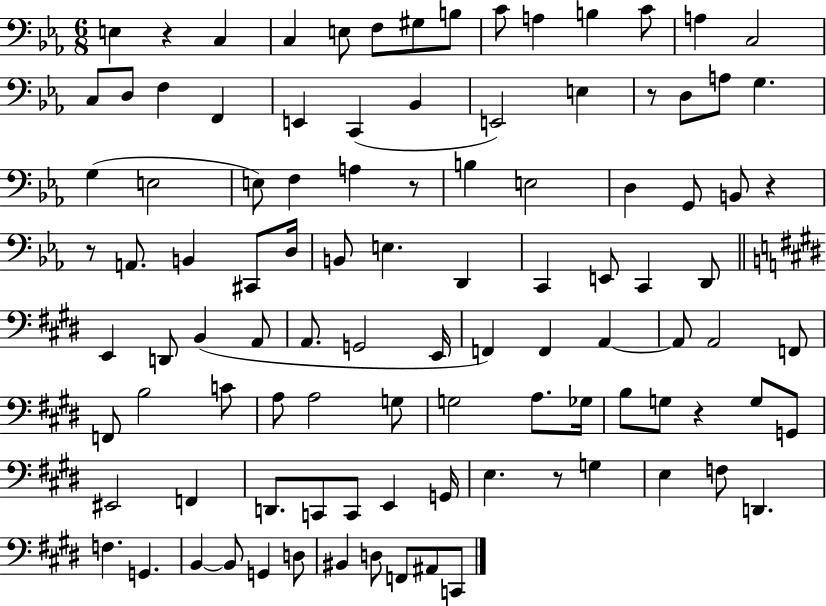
E3/q R/q C3/q C3/q E3/e F3/e G#3/e B3/e C4/e A3/q B3/q C4/e A3/q C3/h C3/e D3/e F3/q F2/q E2/q C2/q Bb2/q E2/h E3/q R/e D3/e A3/e G3/q. G3/q E3/h E3/e F3/q A3/q R/e B3/q E3/h D3/q G2/e B2/e R/q R/e A2/e. B2/q C#2/e D3/s B2/e E3/q. D2/q C2/q E2/e C2/q D2/e E2/q D2/e B2/q A2/e A2/e. G2/h E2/s F2/q F2/q A2/q A2/e A2/h F2/e F2/e B3/h C4/e A3/e A3/h G3/e G3/h A3/e. Gb3/s B3/e G3/e R/q G3/e G2/e E#2/h F2/q D2/e. C2/e C2/e E2/q G2/s E3/q. R/e G3/q E3/q F3/e D2/q. F3/q. G2/q. B2/q B2/e G2/q D3/e B#2/q D3/e F2/e A#2/e C2/e